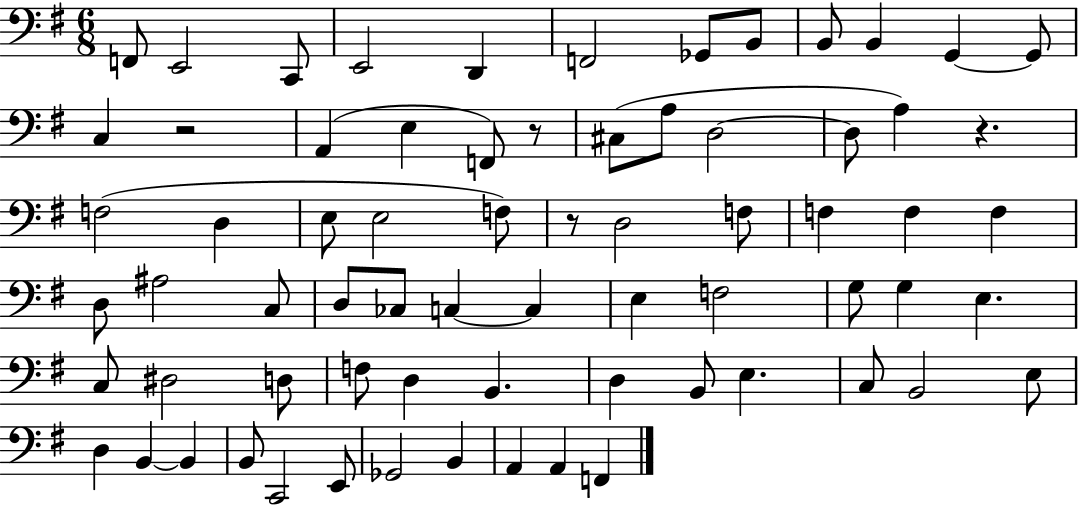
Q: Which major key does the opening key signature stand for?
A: G major